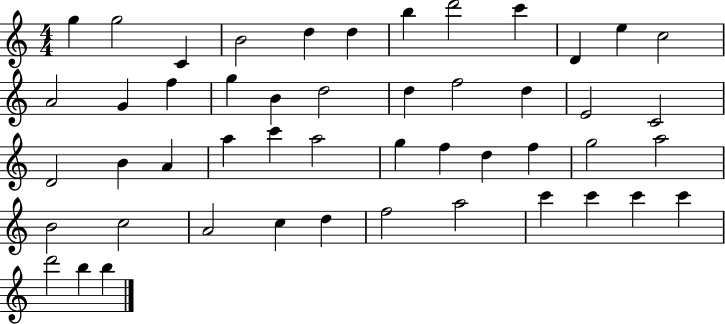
G5/q G5/h C4/q B4/h D5/q D5/q B5/q D6/h C6/q D4/q E5/q C5/h A4/h G4/q F5/q G5/q B4/q D5/h D5/q F5/h D5/q E4/h C4/h D4/h B4/q A4/q A5/q C6/q A5/h G5/q F5/q D5/q F5/q G5/h A5/h B4/h C5/h A4/h C5/q D5/q F5/h A5/h C6/q C6/q C6/q C6/q D6/h B5/q B5/q